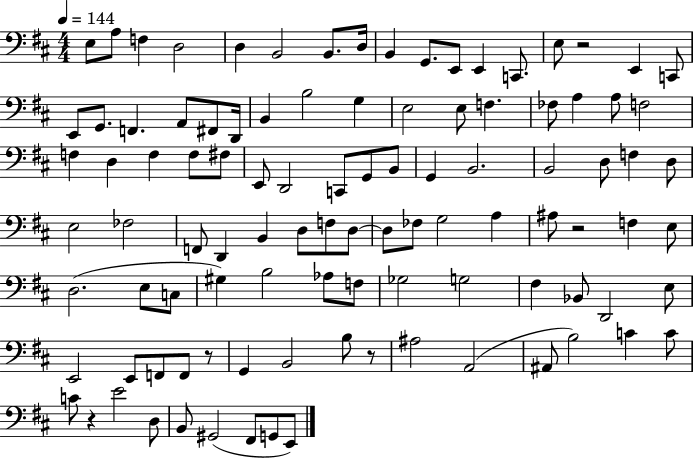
X:1
T:
M:4/4
L:1/8
Q:1/4=144
K:D clef=bass
E, A, =F,2 D,4 | D,2 B,,4 B,,3/2 D,/2 | B,,2 G,,3/2 E,, E,,2 =C,,3/2 | E, z4 E,,2 =C,, |
E,, G,,3/2 =F,,3 A,, ^F,, D,,/2 | B,,2 B,4 G,2 | E,4 E, =F,3 | _F, A,2 A, =F,4 |
=F,2 D,2 =F,2 =F, ^F, | E,, D,,4 =C,, G,, B,, | G,,2 B,,6 | B,,4 D, =F,2 D, |
E,4 _F,4 | =F,, D,,2 B,,2 D, =F, D,- | D, _F, G,4 A,2 | ^A, z4 =F,2 E, |
(D,6 E, =C, | ^G,2) B,4 _A, =F, | _G,4 =G,4 | F,2 _B,, D,,4 E, |
E,,4 E,, =F,, =F,, z | G,,2 B,,4 B, z | ^A,4 (=A,,4 | ^A,, B,4) =C2 =C |
=C z2 E4 D, | B,, (^G,,4 F,, =G,, E,,) |]